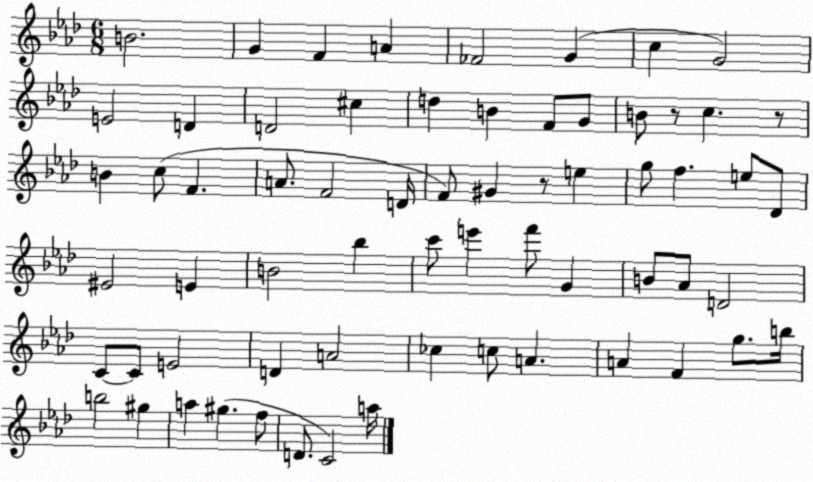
X:1
T:
M:6/8
L:1/8
K:Ab
=B6 | G2 F2 =A2 | _F4 (G2 | c2 G4) |
=E4 =D2 | =D4 ^c2 | =d2 =B2 F G | =B z c3 z |
=B2 (c F3 | =A3/2 F4 =D/2 | F) ^G2 z =e2 | g f3 =e D |
^E4 =E2 | =B4 _b2 | c' =e'2 f' G2 | =B A =D4 |
C- C =E4 | =D2 =A4 | _c2 =c =A3 | =A2 F2 g3/2 =b/2 |
=b4 ^g2 | =a2 (^g3 f | =D3/2 C4) =a/2 |]